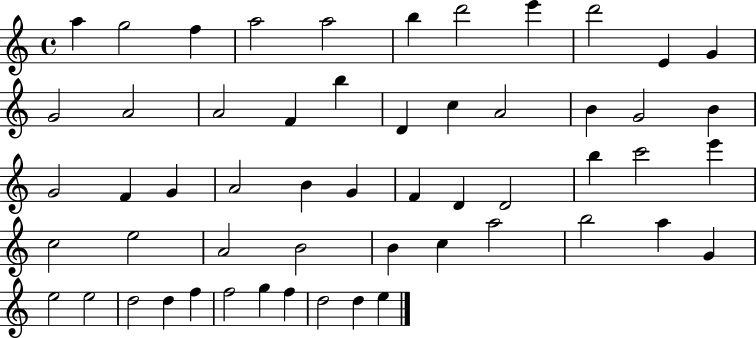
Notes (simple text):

A5/q G5/h F5/q A5/h A5/h B5/q D6/h E6/q D6/h E4/q G4/q G4/h A4/h A4/h F4/q B5/q D4/q C5/q A4/h B4/q G4/h B4/q G4/h F4/q G4/q A4/h B4/q G4/q F4/q D4/q D4/h B5/q C6/h E6/q C5/h E5/h A4/h B4/h B4/q C5/q A5/h B5/h A5/q G4/q E5/h E5/h D5/h D5/q F5/q F5/h G5/q F5/q D5/h D5/q E5/q